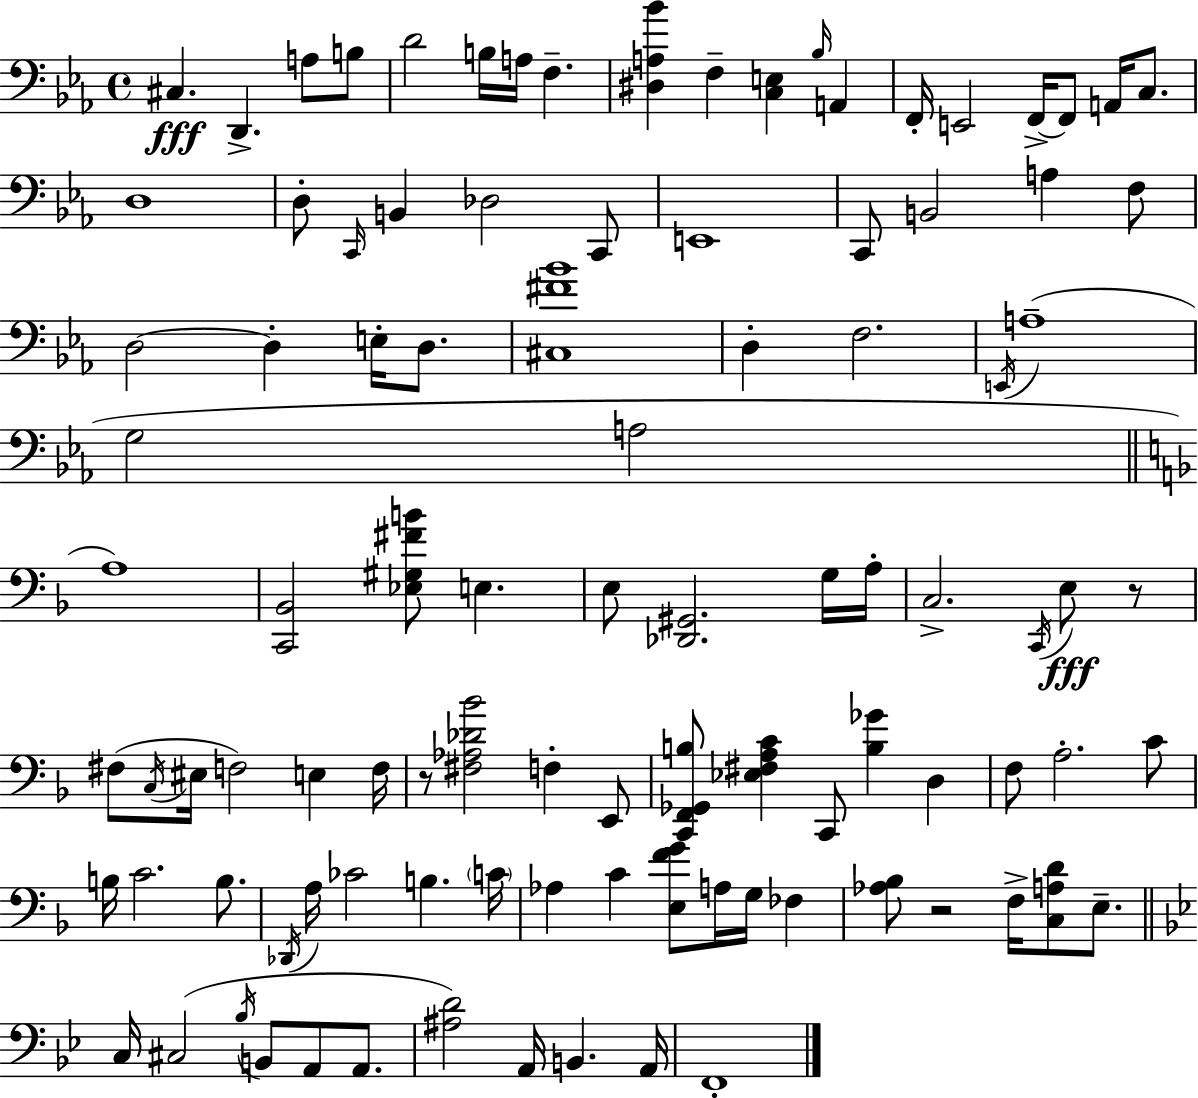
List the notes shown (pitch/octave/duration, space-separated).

C#3/q. D2/q. A3/e B3/e D4/h B3/s A3/s F3/q. [D#3,A3,Bb4]/q F3/q [C3,E3]/q {Bb3/s} A2/q F2/s E2/h F2/s F2/e A2/s C3/e. D3/w D3/e {C2/s} B2/q Db3/h C2/e E2/w C2/e B2/h A3/q F3/e D3/h D3/q E3/s D3/e. [C#3,F#4,Bb4]/w D3/q F3/h. {E2/s} A3/w G3/h A3/h A3/w [C2,Bb2]/h [Eb3,G#3,F#4,B4]/e E3/q. E3/e [Db2,G#2]/h. G3/s A3/s C3/h. {C2/s} E3/e R/e F#3/e {C3/s} E#3/s F3/h E3/q F3/s R/e [F#3,Ab3,Db4,Bb4]/h F3/q E2/e [C2,F2,Gb2,B3]/e [Eb3,F#3,A3,C4]/q C2/e [B3,Gb4]/q D3/q F3/e A3/h. C4/e B3/s C4/h. B3/e. {Db2/s} A3/s Cb4/h B3/q. C4/s Ab3/q C4/q [E3,F4,G4]/e A3/s G3/s Fb3/q [Ab3,Bb3]/e R/h F3/s [C3,A3,D4]/e E3/e. C3/s C#3/h {Bb3/s} B2/e A2/e A2/e. [A#3,D4]/h A2/s B2/q. A2/s F2/w